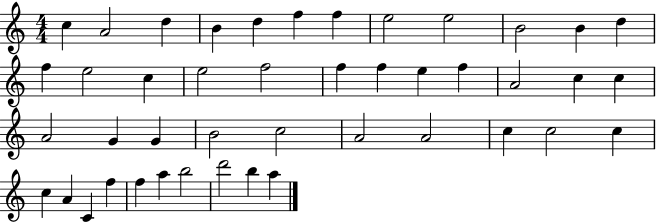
X:1
T:
M:4/4
L:1/8
K:C
c2 A4 d2 | B2 d2 f2 f2 | e4 e4 | B4 B2 d2 |
f2 e4 c2 | e4 f4 | f2 f2 e2 f2 | A4 c2 c2 |
A4 G2 G2 | B4 c4 | A4 A4 | c2 c4 c2 |
c2 A2 C2 f2 | f2 a2 b4 | d'4 b2 a2 |]